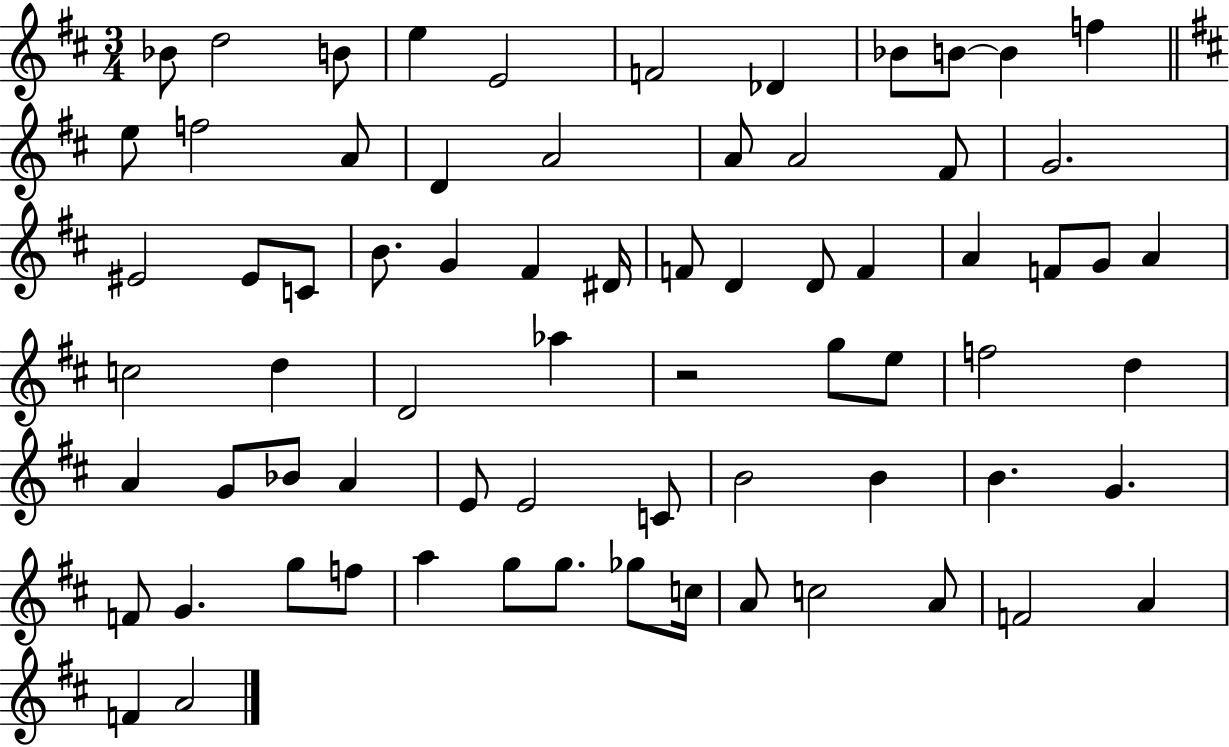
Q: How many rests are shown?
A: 1